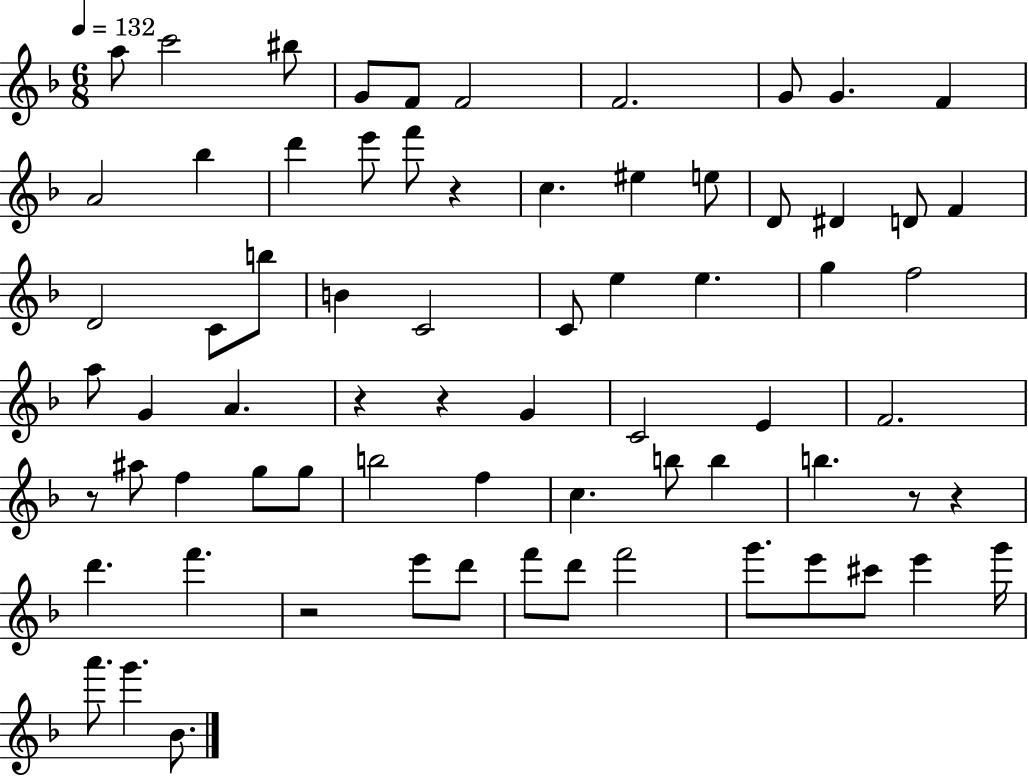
X:1
T:
M:6/8
L:1/8
Q:1/4=132
K:F
a c'4 ^b | G F F4 | F6 | G G3 F2 |
A4 b2 | d'2 e' f' z2 | c3 ^e2 =e | D ^D2 =D F2 |
D4 C =b | =B2 C4 | C e2 e3 | g2 f4 |
a G2 A3 | z2 z2 G2 | C4 E2 | F6 |
z ^a f2 g g | =b4 f2 | c3 =b =b2 | =b3 z z2 |
d'3 f'3 | z4 e' d' | f' d' f'4 | g'3/2 e' ^c' e'2 g'/2 |
a'3/2 g'3 B3/2 |]